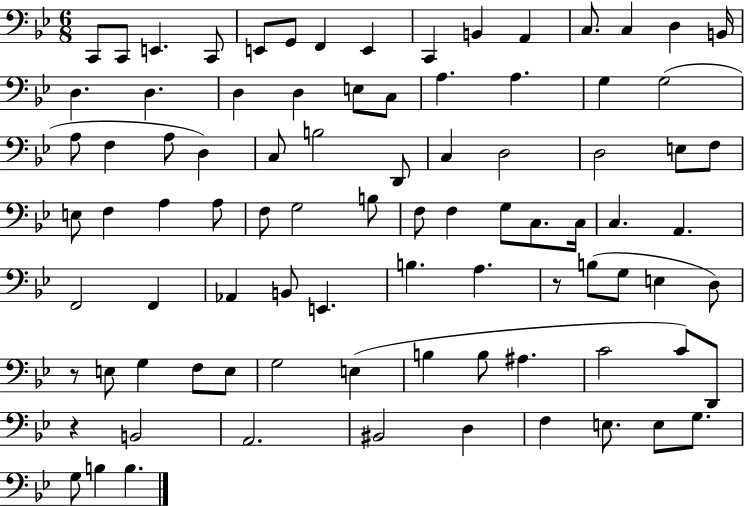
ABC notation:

X:1
T:
M:6/8
L:1/8
K:Bb clef=bass
C,, C,, =E,,3 C,, | =E,, G,, F,,2 =E,,2 | C,,2 =B,,2 A,,2 | C,3/2 C,2 D,2 =B,,/2 |
D,3 D,3 | D,2 D,2 =E, C, | A,3 A,3 | G,2 (G,4 |
A, F,2 A, D,2) | C, =B,4 D,, | C,2 D,4 | D,4 =E, F, |
=E, F,2 A,2 A, | F, G,4 =B, | F, F,2 G, C,3/2 C,/2 | C,3 A,,3 |
F,,4 F,,2 | _A,,2 =B,, =E,,3 | =B,3 A,3 | z (=B, G, =E,2 D,) |
z =E, G,2 F, =E, | G,4 (=E,2 | =B,2 =B, ^A,3 | C4 C) D,, |
z2 =B,,4 | A,,6 | ^B,,4 D,2 | F,2 =E,3/2 =E, G,3/2 |
G, =B,2 =B,3 |]